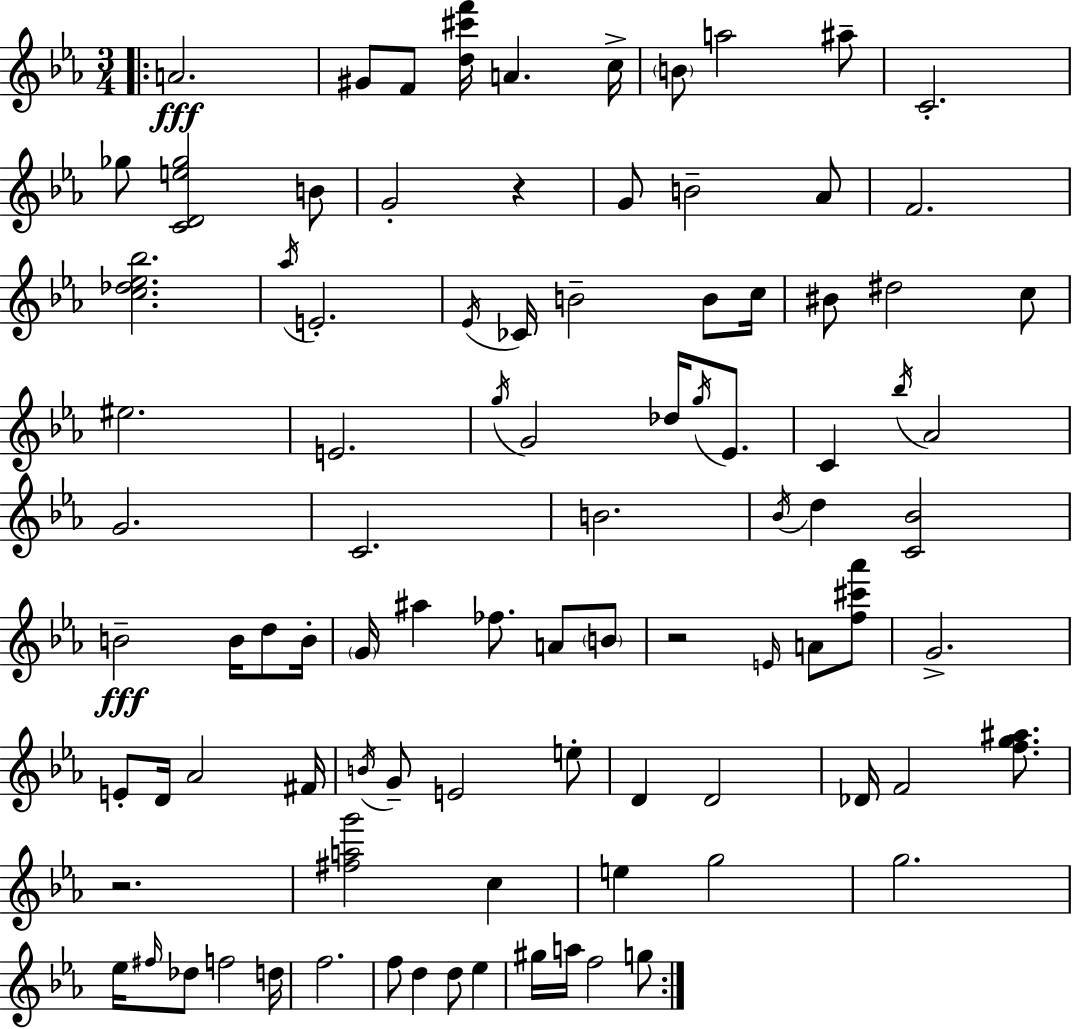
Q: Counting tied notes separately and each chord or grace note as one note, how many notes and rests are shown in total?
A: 93